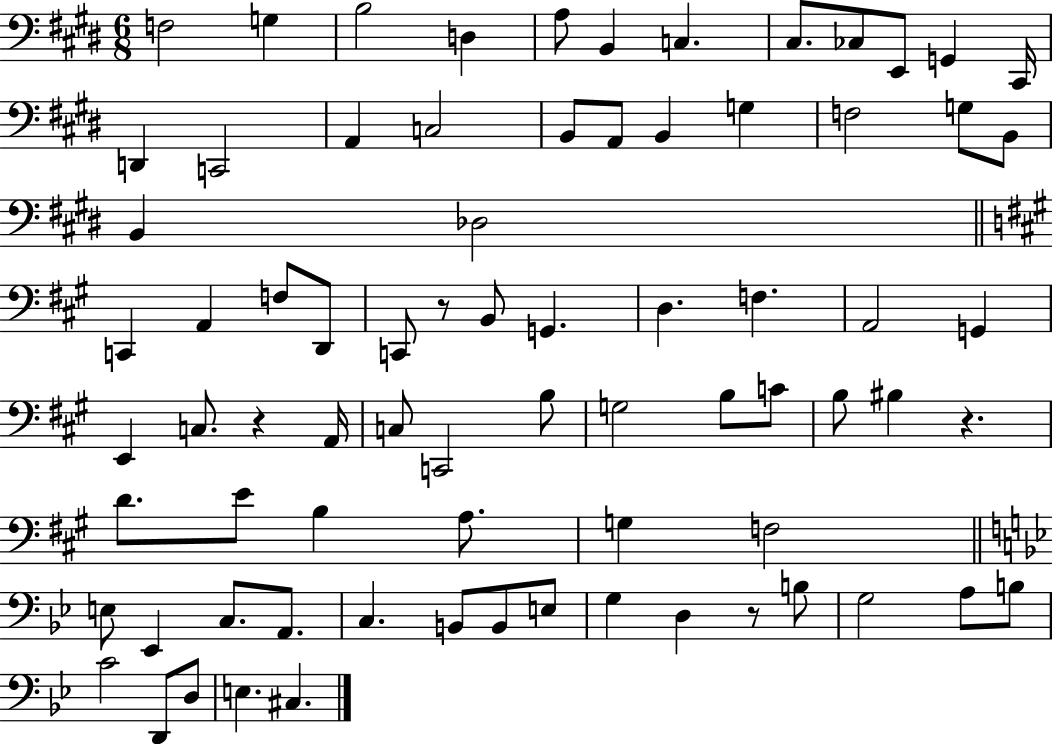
{
  \clef bass
  \numericTimeSignature
  \time 6/8
  \key e \major
  f2 g4 | b2 d4 | a8 b,4 c4. | cis8. ces8 e,8 g,4 cis,16 | \break d,4 c,2 | a,4 c2 | b,8 a,8 b,4 g4 | f2 g8 b,8 | \break b,4 des2 | \bar "||" \break \key a \major c,4 a,4 f8 d,8 | c,8 r8 b,8 g,4. | d4. f4. | a,2 g,4 | \break e,4 c8. r4 a,16 | c8 c,2 b8 | g2 b8 c'8 | b8 bis4 r4. | \break d'8. e'8 b4 a8. | g4 f2 | \bar "||" \break \key bes \major e8 ees,4 c8. a,8. | c4. b,8 b,8 e8 | g4 d4 r8 b8 | g2 a8 b8 | \break c'2 d,8 d8 | e4. cis4. | \bar "|."
}